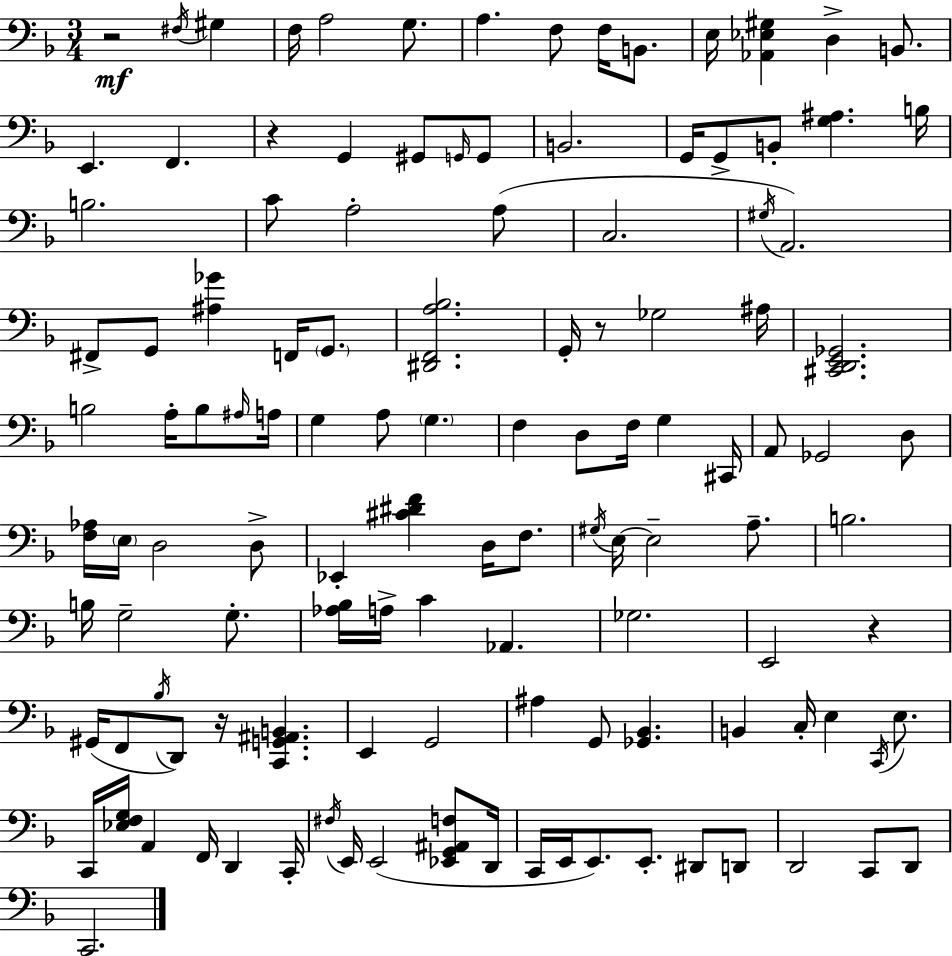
{
  \clef bass
  \numericTimeSignature
  \time 3/4
  \key f \major
  r2\mf \acciaccatura { fis16 } gis4 | f16 a2 g8. | a4. f8 f16 b,8. | e16 <aes, ees gis>4 d4-> b,8. | \break e,4. f,4. | r4 g,4 gis,8 \grace { g,16 } g,8 | b,2. | g,16 g,8-> b,8-. <g ais>4. b16 | \break b2. | c'8 a2-. a8( | c2. | \acciaccatura { gis16 }) a,2. | \break fis,8-> g,8 <ais ges'>4 f,16 \parenthesize g,8. | <dis, f, a bes>2. | g,16-. r8 ges2 ais16 | <cis, d, e, ges,>2. | \break b2 a16-. b8 \grace { ais16 } a16 | g4 a8 \parenthesize g4. | f4 d8 f16 g4 cis,16 | a,8 ges,2 d8 | \break <f aes>16 \parenthesize e16 d2 d8-> | ees,4-. <cis' dis' f'>4 d16 f8. | \acciaccatura { gis16 } e16~ e2-- a8.-- | b2. | \break b16 g2-- g8.-. | <aes bes>16 a16-> c'4 aes,4. | ges2. | e,2 r4 | \break gis,16( f,8 \acciaccatura { bes16 } d,8) r16 <c, g, ais, b,>4. | e,4 g,2 | ais4 g,8 <ges, bes,>4. | b,4 c16-. e4 \acciaccatura { c,16 } e8. | \break c,16 <ees f g>16 a,4 f,16 d,4 c,16-. | \acciaccatura { fis16 } e,16 e,2( <ees, g, ais, f>8 d,16 | c,16 e,16 e,8.) e,8.-. dis,8 d,8 | d,2 c,8 d,8 | \break c,2. | \bar "|."
}